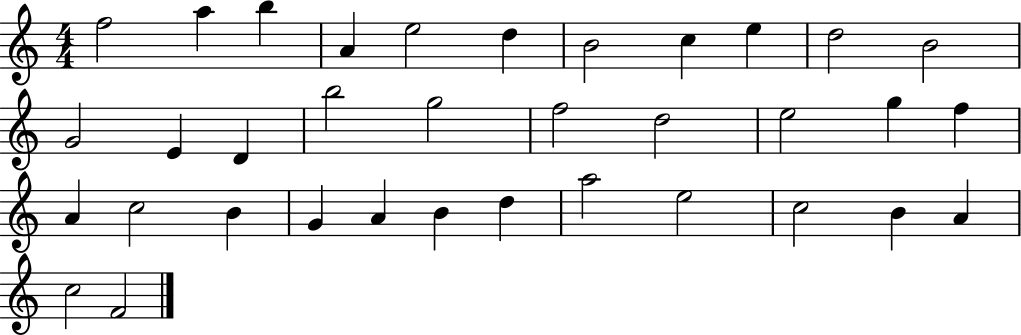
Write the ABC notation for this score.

X:1
T:
M:4/4
L:1/8
K:C
f4 a2 b2 | A2 e4 d2 | B4 c2 e2 | d4 B4 |
G4 E2 D2 | b4 g4 | f4 d4 | e4 g2 f2 |
A2 c4 B2 | G2 A2 B2 d2 | a4 e4 | c4 B2 A2 |
c4 F4 |]